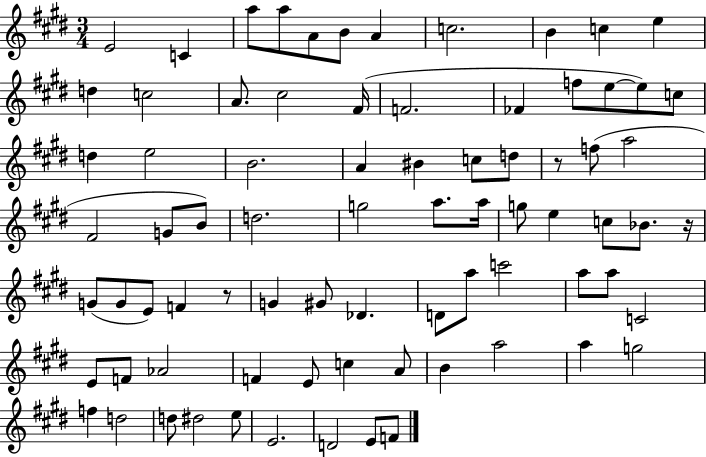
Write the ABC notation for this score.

X:1
T:
M:3/4
L:1/8
K:E
E4 =C2 | a a A B A2 | =c6 | B2 =c2 e2 |
=d2 =c4 | A3/2 c4 (F/2 | =F6 | _F2 =f e- e) =c |
=d2 e4 | B6 | A2 ^B2 =c =d | z (=f a4 |
F4 =G B) | =d6 | =g4 a3/2 a/2 | =g e2 =c _B3/2 z/2 |
(=G =G E) =F2 z | =G2 ^G _D3 | =D a =c'4 | a a =C4 |
E =F _A4 | =F2 E =c2 A | B2 a4 | a2 =g4 |
=f2 =d4 | =d ^d4 e | E6 | =D4 E =F |]